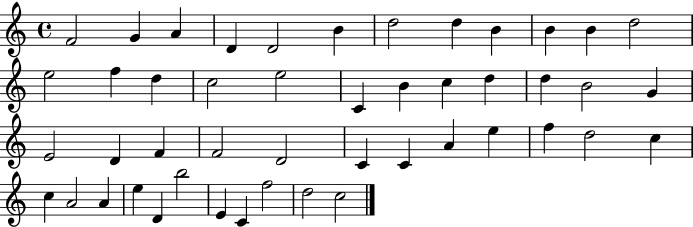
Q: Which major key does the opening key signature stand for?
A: C major